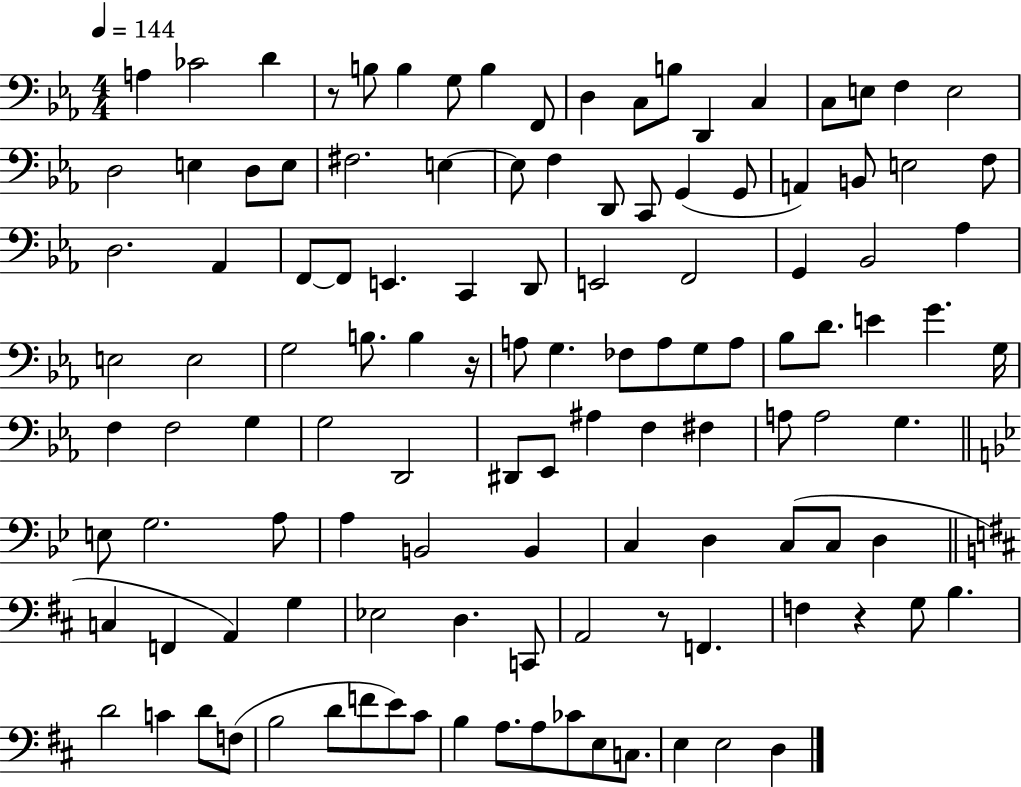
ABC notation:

X:1
T:
M:4/4
L:1/8
Q:1/4=144
K:Eb clef=bass
=A,2 _C4 D2 | z =B, =B,2 G, =B,2 F,, | D,2 C, =B, D,,2 C,2 | C, =E, F,2 =E,4 |
D,4 =E,2 D, =E, | ^F,6 =E,2- | =E, F,2 D,, C,, (G,,2 G,, | =A,,2) =B,, =E,4 F, |
D,6 A,,2 | F,,- F,, =E,,3 C,,2 D,, | =E,,4 F,,4 | G,,2 B,,4 A,2 |
=E,4 =E,4 | G,4 =B,3/2 =B,2 z/2 | =A, G,3 _F, =A, G, =A, | B, D3/2 =E2 G3 G,/2 |
F,2 F,4 G,2 | G,4 D,,4 | ^D,, E,, ^A,2 F,2 ^F,2 | =A, =A,4 G,3 ||
K:Bb clef=bass
=E, G,6 A, | A,2 =B,,4 =B,,2 | C,2 D,2 (C, C, D,2 ||
K:D clef=bass
=C,2 =F,,2 A,,2) G,2 | _E,4 D,3 =C,, | A,,4 z =F,,3 | =F,2 z2 G, B,3 |
D4 =C2 D (=F, | B,4 D =F E) C | B,2 A,3/2 A, _C E, =C,3/2 | E,2 E,4 D,2 |]